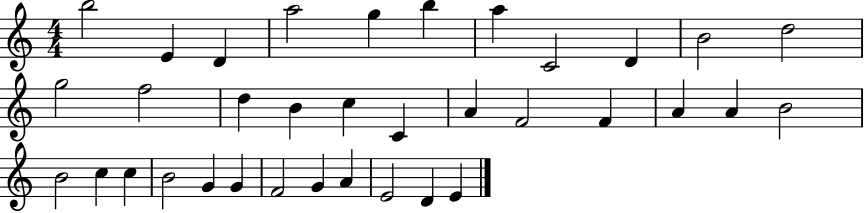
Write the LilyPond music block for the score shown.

{
  \clef treble
  \numericTimeSignature
  \time 4/4
  \key c \major
  b''2 e'4 d'4 | a''2 g''4 b''4 | a''4 c'2 d'4 | b'2 d''2 | \break g''2 f''2 | d''4 b'4 c''4 c'4 | a'4 f'2 f'4 | a'4 a'4 b'2 | \break b'2 c''4 c''4 | b'2 g'4 g'4 | f'2 g'4 a'4 | e'2 d'4 e'4 | \break \bar "|."
}